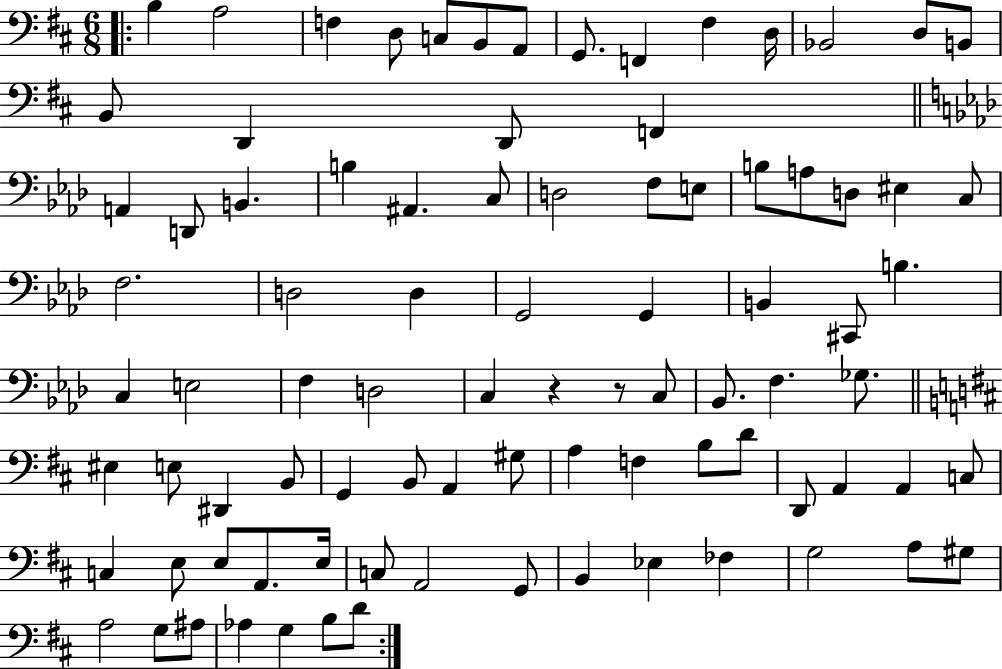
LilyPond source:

{
  \clef bass
  \numericTimeSignature
  \time 6/8
  \key d \major
  \repeat volta 2 { \bar ".|:" b4 a2 | f4 d8 c8 b,8 a,8 | g,8. f,4 fis4 d16 | bes,2 d8 b,8 | \break b,8 d,4 d,8 f,4 | \bar "||" \break \key aes \major a,4 d,8 b,4. | b4 ais,4. c8 | d2 f8 e8 | b8 a8 d8 eis4 c8 | \break f2. | d2 d4 | g,2 g,4 | b,4 cis,8 b4. | \break c4 e2 | f4 d2 | c4 r4 r8 c8 | bes,8. f4. ges8. | \break \bar "||" \break \key d \major eis4 e8 dis,4 b,8 | g,4 b,8 a,4 gis8 | a4 f4 b8 d'8 | d,8 a,4 a,4 c8 | \break c4 e8 e8 a,8. e16 | c8 a,2 g,8 | b,4 ees4 fes4 | g2 a8 gis8 | \break a2 g8 ais8 | aes4 g4 b8 d'8 | }
}